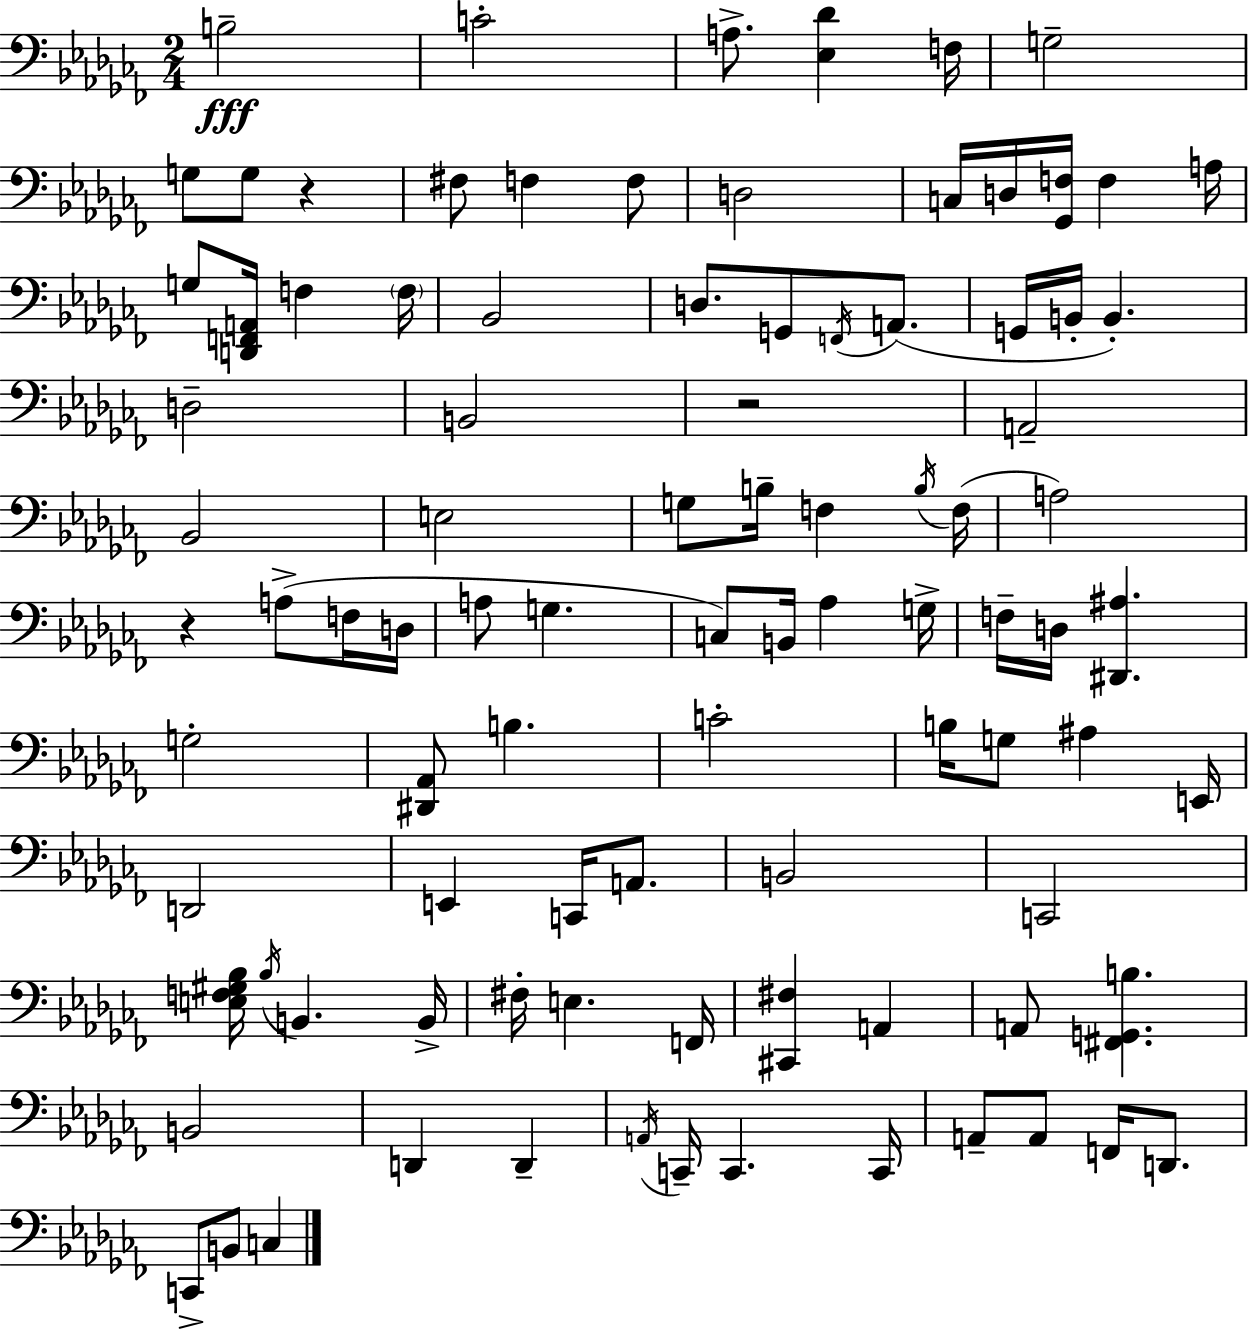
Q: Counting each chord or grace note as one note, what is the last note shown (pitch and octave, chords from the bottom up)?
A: C3